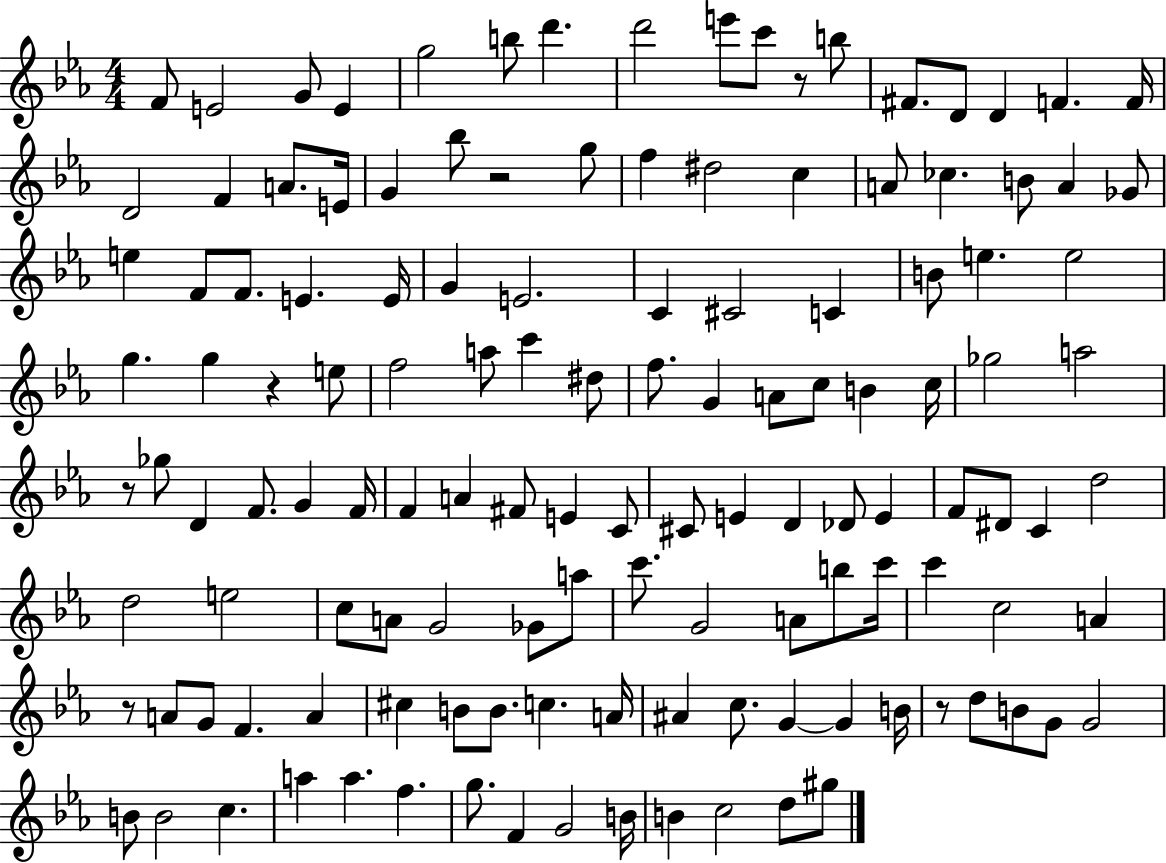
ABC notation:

X:1
T:
M:4/4
L:1/8
K:Eb
F =E4 G =E2 | g4 =b d'3 | d'4 =e' c' z =b | ^F3/2 D D2 =F3 =F/2 |
D4 F2 =A3/2 =E/2 | G2 b z4 g | f2 ^d4 c2 | =A _c3 =B =A2 _G |
=e2 F F3/2 =E3 =E/2 | G2 =E6 | C2 ^C4 =C2 | =B =e3 =e4 |
g3 g2 z2 =e | f4 =a c'2 ^d | f3/2 G2 =A c =B2 c/2 | _g4 =a4 |
z _g D2 F3/2 =G2 F/2 | F2 =A2 ^F =E2 C | ^C =E2 D2 _D =E2 | F ^D C2 =d4 |
d4 =e4 | c =A G4 _G =a | c'3/2 G4 =A =b c'/2 | c'2 c4 =A2 |
z =A G F3 =A2 | ^c2 =B =B3/2 =c3 =A/2 | ^A2 c3/2 G2- G2 =B/2 | z d =B G G4 |
=B =B4 c3 | =a2 =a3 f3 | g3/2 F2 G4 =B/2 | =B2 c4 d ^g |]